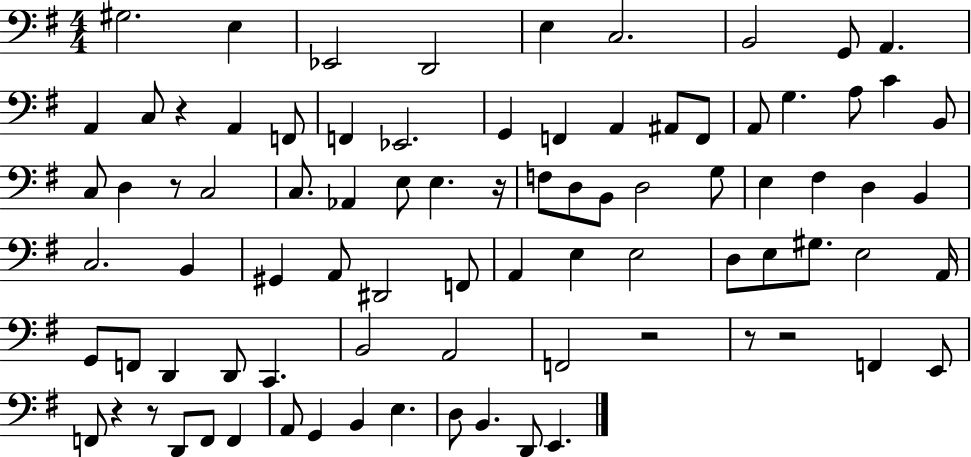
G#3/h. E3/q Eb2/h D2/h E3/q C3/h. B2/h G2/e A2/q. A2/q C3/e R/q A2/q F2/e F2/q Eb2/h. G2/q F2/q A2/q A#2/e F2/e A2/e G3/q. A3/e C4/q B2/e C3/e D3/q R/e C3/h C3/e. Ab2/q E3/e E3/q. R/s F3/e D3/e B2/e D3/h G3/e E3/q F#3/q D3/q B2/q C3/h. B2/q G#2/q A2/e D#2/h F2/e A2/q E3/q E3/h D3/e E3/e G#3/e. E3/h A2/s G2/e F2/e D2/q D2/e C2/q. B2/h A2/h F2/h R/h R/e R/h F2/q E2/e F2/e R/q R/e D2/e F2/e F2/q A2/e G2/q B2/q E3/q. D3/e B2/q. D2/e E2/q.